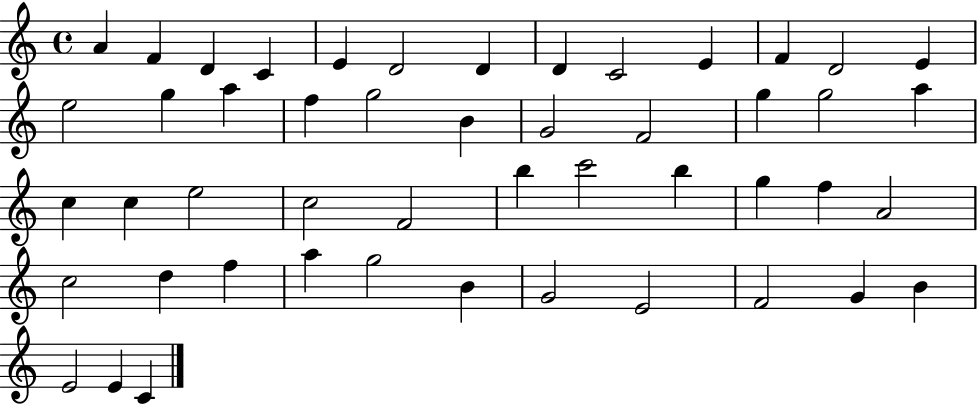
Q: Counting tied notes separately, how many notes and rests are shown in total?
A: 49